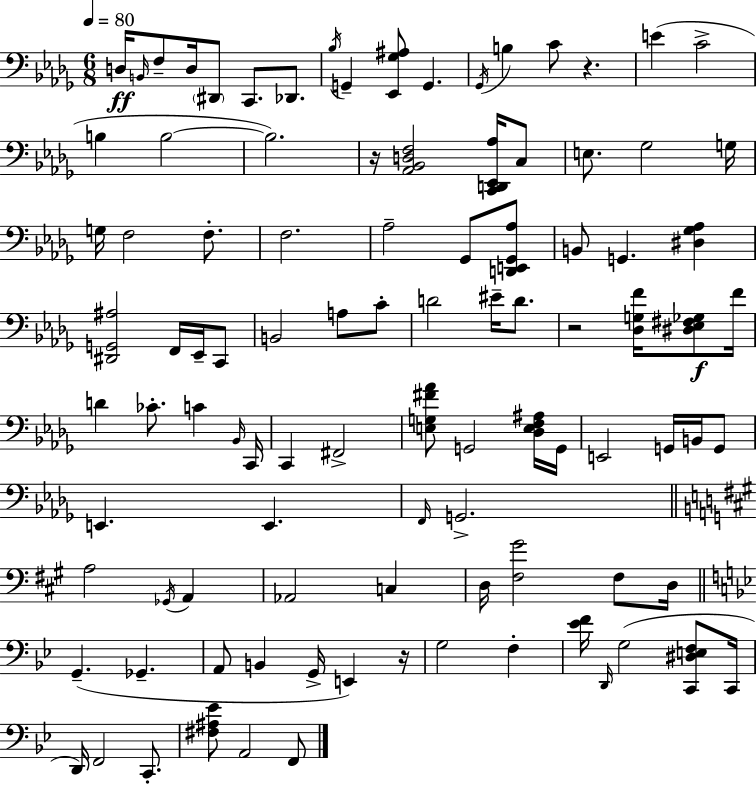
X:1
T:
M:6/8
L:1/8
Q:1/4=80
K:Bbm clef=bass
!ff!=D,/2 {=B,,/2} !tenuto!F, =D,/2 ^D,, C,,3/2 _D,,3/2 | {/B,/2} !tenuto!=G,,2 [E,,_G,^A,] =G,,3 | {/G,,/2} =B,2 C z3 | (=E2 !accent!C4 |
=B,2 =B,4- | =B,6) | z/2 [A,,B,,=D,F,]4 [C,,=D,,E,,A,]/2 C, | =E,3/2 G,4 =G,/2 |
=G,/2 F,4 .F,3/2 | F,6 | !tenuto!A,4 G,, [=D,,=E,,G,,A,] | =B,, =G,,3 [^D,_G,A,]2 |
[^D,,=G,,^A,]4 F,,/2 !tenuto!E,,/2 C,, | =B,,4 =A, .C | =D4 !tenuto!^E/2 =D3/2 | z4 [D,=G,F]/2 !f![^D,E,^F,_G,] =F/2 |
=D2 ._C3/2 =C2 {B,,/2} =C,,/2 | C,,2 !accent!^F,,4 | [=E,=G,^FA] =G,,4 [D,=E,=F,^A,]/2 =G,,/2 | =E,,4 =G,,/2 =B,,/2 =G,, |
=E,,3 =E,,3 | {F,,/2} !accent!=G,,6 ||
K:A clef=bass
A,4 {/_G,,/2} A,,2 | _A,,4 =C,2 | D,/2 [F,G]4 F, D,/2 ||
K:Bb clef=bass
(!tenuto!G,,3 !tenuto!_G,,3 | A,, =B,,2 !accent!G,,/2 =E,,2) z/2 | G,4 .F,2 | [EF]/2 {D,,/2} (G,4 [C,,^D,=E,F,] C,,/2 |
D,,/2) F,,4 .C,,3/2 | [^F,^A,E] =A,,4 =F,, |]